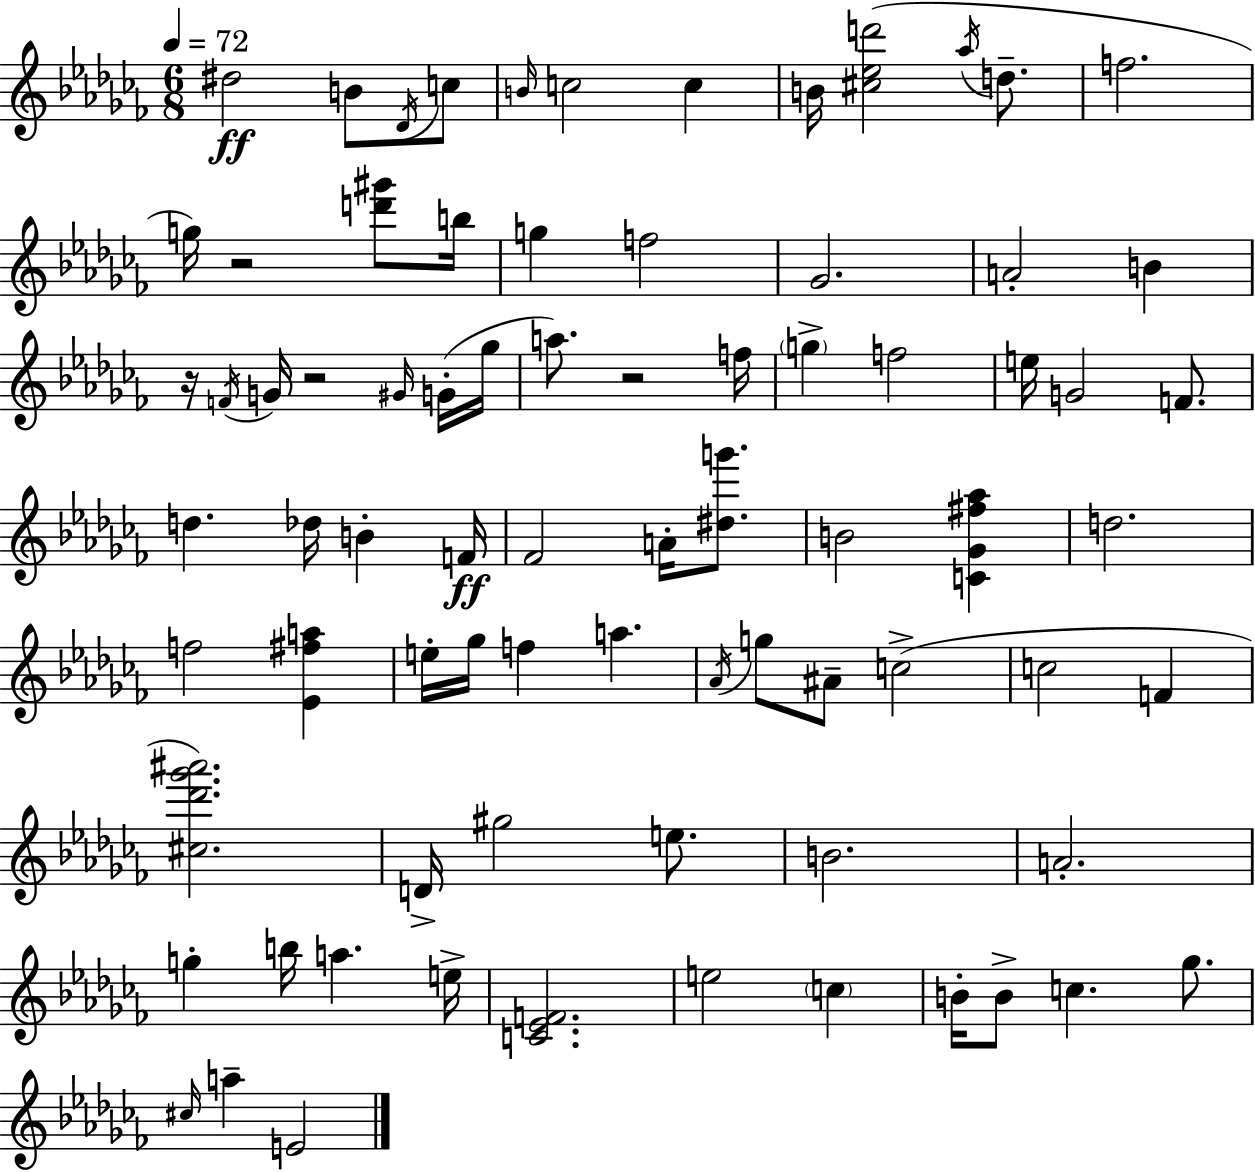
{
  \clef treble
  \numericTimeSignature
  \time 6/8
  \key aes \minor
  \tempo 4 = 72
  dis''2\ff b'8 \acciaccatura { des'16 } c''8 | \grace { b'16 } c''2 c''4 | b'16 <cis'' ees'' d'''>2( \acciaccatura { aes''16 } d''8.-- | f''2. | \break g''16) r2 <d''' gis'''>8 b''16 | g''4 f''2 | ges'2. | a'2-. b'4 | \break r16 \acciaccatura { f'16 } g'16 r2 \grace { gis'16 }( g'16-. ges''16 | a''8.) r2 f''16 | \parenthesize g''4-> f''2 | e''16 g'2 f'8. | \break d''4. des''16 b'4-. f'16\ff | fes'2 a'16-. <dis'' g'''>8. | b'2 <c' ges' fis'' aes''>4 | d''2. | \break f''2 <ees' fis'' a''>4 | e''16-. ges''16 f''4 a''4. | \acciaccatura { aes'16 } g''8 ais'8-- c''2->( | c''2 f'4 | \break <cis'' des''' ges''' ais'''>2.) | d'16-> gis''2 e''8. | b'2. | a'2.-. | \break g''4-. b''16 a''4. e''16-> | <c' ees' f'>2. | e''2 \parenthesize c''4 | b'16-. b'8-> c''4. ges''8. | \break \grace { cis''16 } a''4-- e'2 | \bar "|."
}